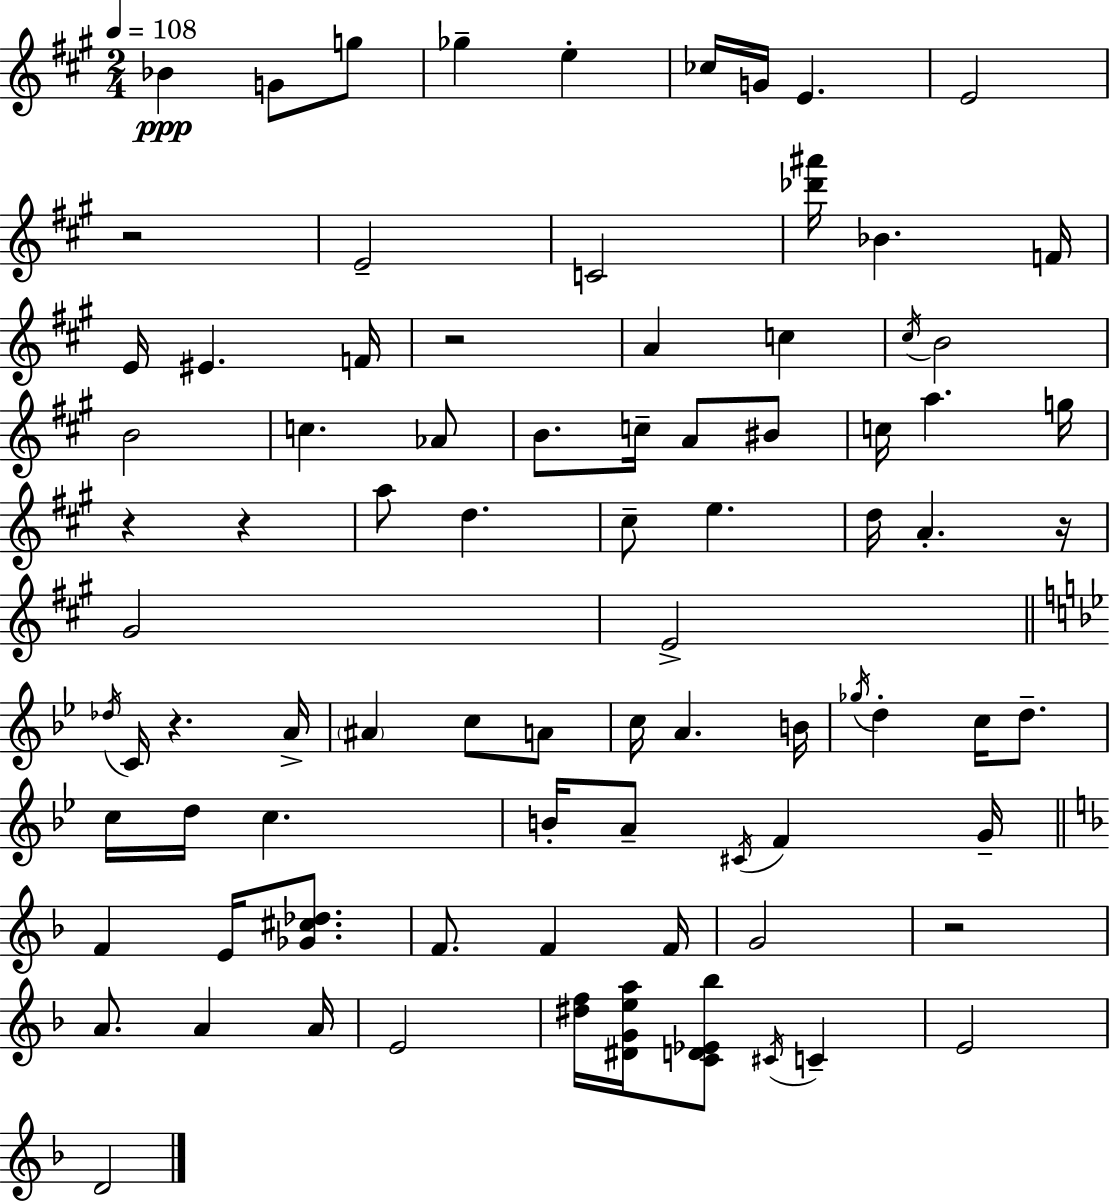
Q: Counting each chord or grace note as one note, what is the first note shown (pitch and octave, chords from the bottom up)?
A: Bb4